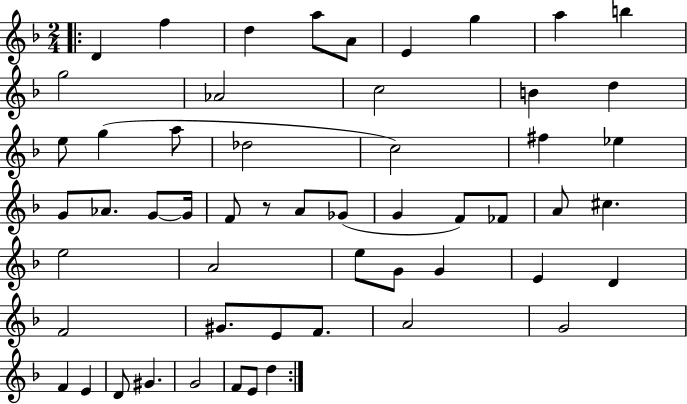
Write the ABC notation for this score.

X:1
T:
M:2/4
L:1/8
K:F
|: D2 f2 | d2 a A | E2 g2 | a2 =b2 |
g4 | _A4 | c4 | =B2 d2 |
e (g2 a | _d4 | c4) | ^f2 _e2 |
G _A3/2 G- G/2 | F z A (_G | G2 F) _F | A ^c3 |
e4 | A4 | e G G2 | E2 D2 |
F4 | ^G3/2 E F3/2 | A4 | G4 |
F2 E2 | D ^G3 | G4 | F E d2 :|